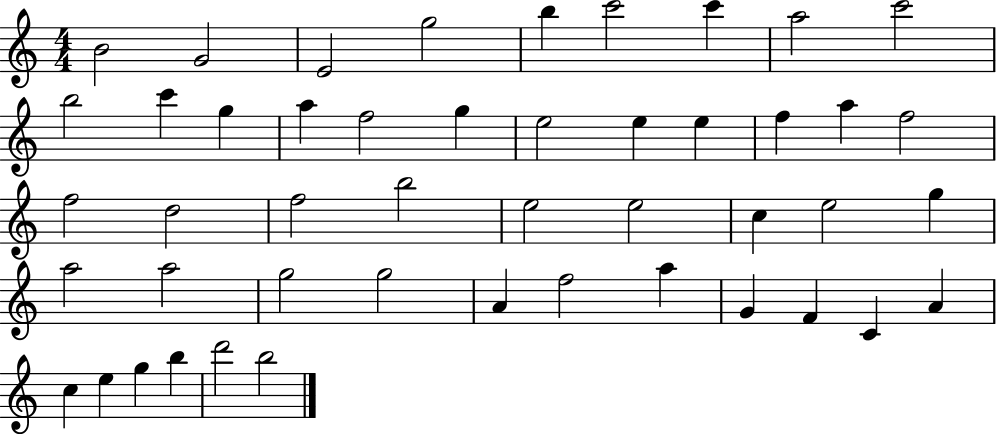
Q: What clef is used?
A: treble